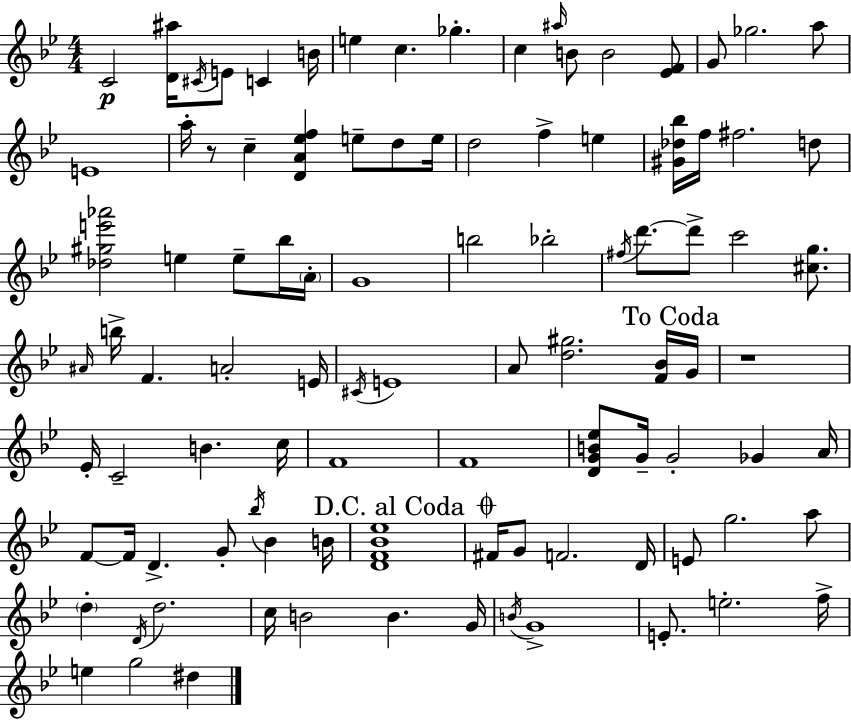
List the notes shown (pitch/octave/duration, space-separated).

C4/h [D4,A#5]/s {C#4/s} E4/e C4/q B4/s E5/q C5/q. Gb5/q. C5/q {A#5/s} B4/e B4/h [Eb4,F4]/e G4/e Gb5/h. A5/e E4/w A5/s R/e C5/q [D4,A4,Eb5,F5]/q E5/e D5/e E5/s D5/h F5/q E5/q [G#4,Db5,Bb5]/s F5/s F#5/h. D5/e [Db5,G#5,E6,Ab6]/h E5/q E5/e Bb5/s A4/s G4/w B5/h Bb5/h {F#5/s} D6/e. D6/e C6/h [C#5,G5]/e. {A#4/s} B5/s F4/q. A4/h E4/s {C#4/s} E4/w A4/e [D5,G#5]/h. [F4,Bb4]/s G4/s R/w Eb4/s C4/h B4/q. C5/s F4/w F4/w [D4,G4,B4,Eb5]/e G4/s G4/h Gb4/q A4/s F4/e F4/s D4/q. G4/e {Bb5/s} Bb4/q B4/s [D4,F4,Bb4,Eb5]/w F#4/s G4/e F4/h. D4/s E4/e G5/h. A5/e D5/q {D4/s} D5/h. C5/s B4/h B4/q. G4/s {B4/s} G4/w E4/e. E5/h. F5/s E5/q G5/h D#5/q